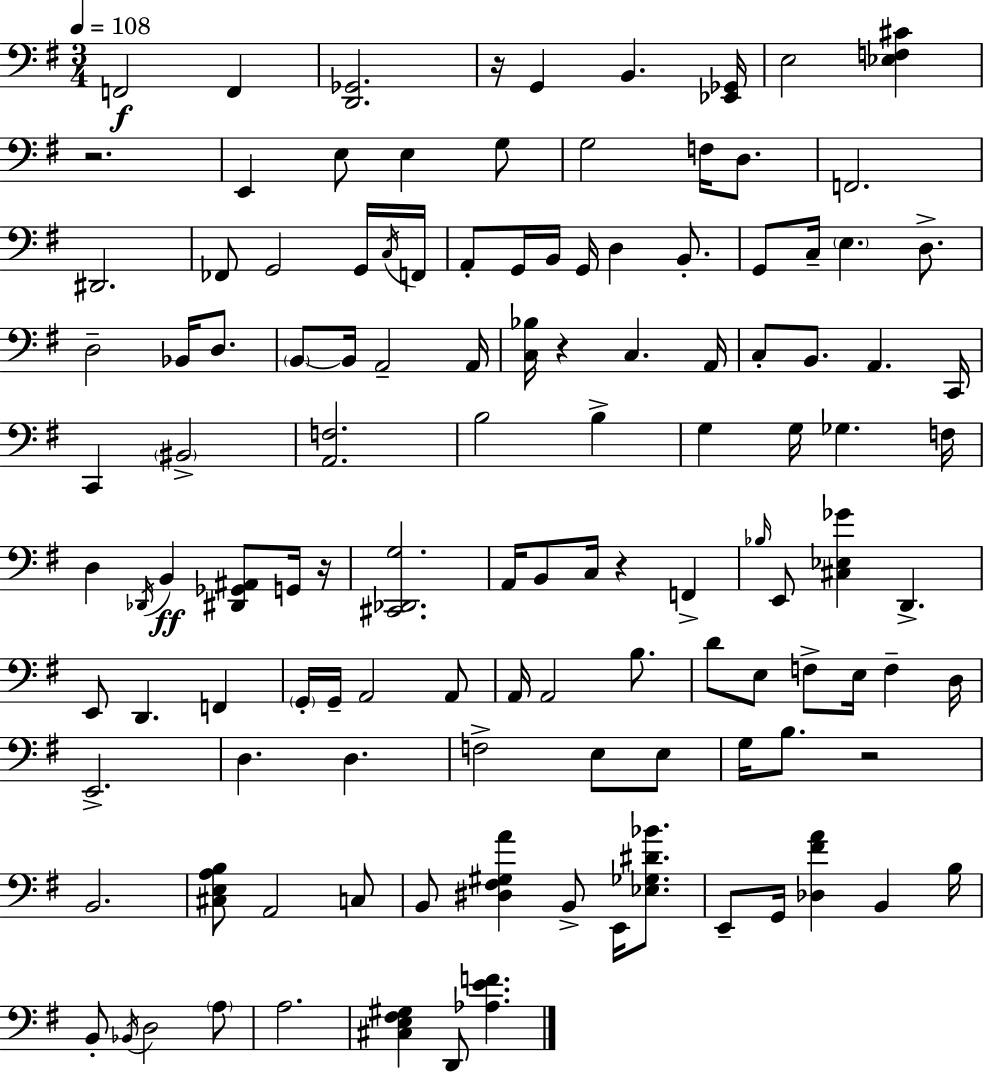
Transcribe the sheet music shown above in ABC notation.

X:1
T:
M:3/4
L:1/8
Q:1/4=108
K:G clef=bass
!f!=F,,4 =F,,2 | [D,,_G,,]6 | z/2 G,,2 B,,3 [_E,,_G,,]/2 | E,4 [_E,=F,^C]2 |
z6 | E,,2 E, E,2 G, | G,4 =F,/2 D,3/2 | =F,,6 |
^D,,6 | _F,, G,,4 G,,/2 {/C,/2} =F,,/2 | .A,, G,,/2 B,,/2 G,,/2 D,2 .B,,3/2 | G,, !tenuto!C,/2 E,3 !accent!D,3/2 |
!tenuto!D,4 _B,,/2 D,3/2 | B,,- B,,/2 !tenuto!A,,4 A,,/2 | [C,_B,]/2 z2 C,3 A,,/2 | .C, B,,3/2 A,,3 C,,/2 |
C,,2 !accent!^B,,4 | [A,,=F,]6 | B,4 !accent!B,2 | G,2 G,/2 _G,3 =F,/2 |
D,2 {/_D,,/2} !ff!B,,2 [^D,,_G,,^A,,] =G,,/2 z/2 | [^C,,_D,,G,]6 | A,,/2 B,, C,/2 z2 !accent!=F,,2 | {_B,/2} E,, [^C,_E,_G]2 !accent!D,,3 |
E,, D,,3 =F,,2 | .G,,/2 !tenuto!G,,/2 A,,4 A,, | A,,/2 A,,4 B,3/2 | D E, !accent!=F, E,/2 !tenuto!=F,2 D,/2 |
!accent!E,,6 | D,3 D,3 | !accent!=F,4 E, E, | G,/2 B,3/2 z4 |
B,,6 | [^C,E,A,B,] A,,4 =C, | B,, [^D,F,^G,A]2 !accent!B,, E,,/2 [_E,_G,^D_B]3/2 | !tenuto!E,, G,,/2 [_D,FA]2 B,,2 B,/2 |
.B,, {/_B,,/2} D,4 A, | A,6 | [^C,E,F,^G,]2 D,, [_A,E=F]3 |]